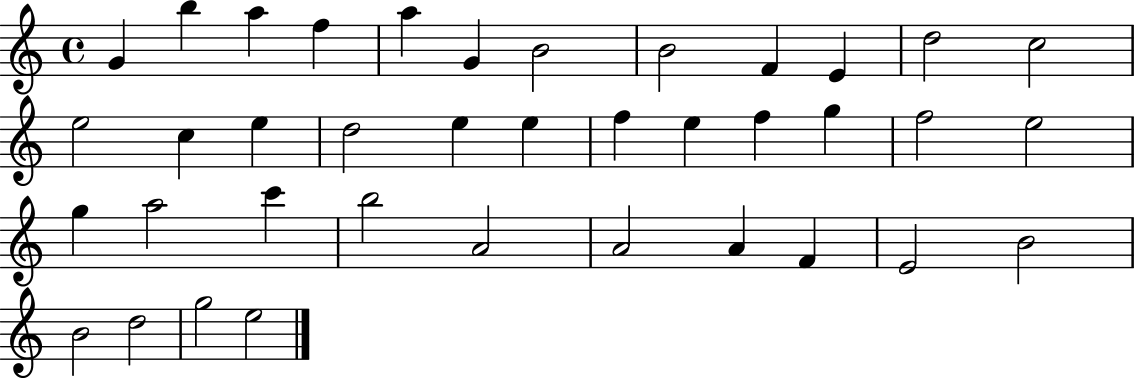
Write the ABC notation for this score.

X:1
T:
M:C
L:1/8
K:C
G2 b2 a2 f2 | a2 G2 B4 | B4 F2 E2 | d4 c4 |
e4 c2 e2 | d4 e2 e2 | f2 e2 f2 g2 | f4 e4 |
g2 a4 c'2 | b4 A4 | A4 A2 F2 | E4 B4 |
B4 d4 | g4 e4 |]